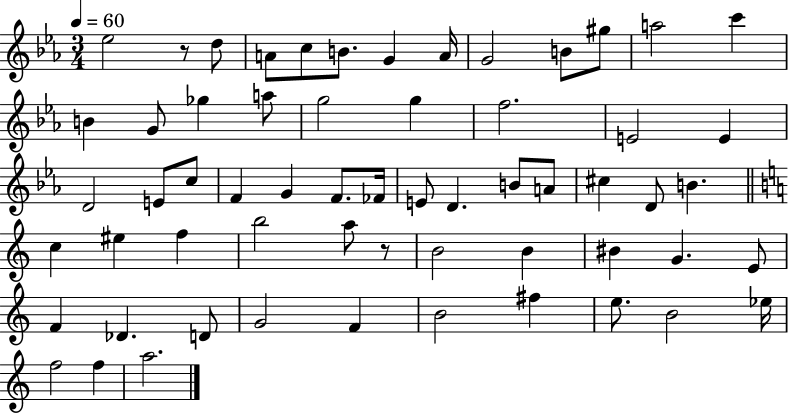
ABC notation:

X:1
T:
M:3/4
L:1/8
Q:1/4=60
K:Eb
e4 z d | =A c =B3/2 G2 =A/2 | G4 =B ^g | =a4 c'2 |
=B2 G _g2 =a | g4 g2 | f6 | =E4 =E2 |
D4 =E c | F2 G2 F3/2 _F/2 | =E D3 =B =A | ^c2 D =B3 ||
K:Am
c2 ^e2 f2 | b4 a z | B4 B2 | ^B2 G3 E |
F2 _D3 =D | G4 F2 | B4 ^f2 | e3/2 B4 _e/2 |
f4 f2 | a6 |]